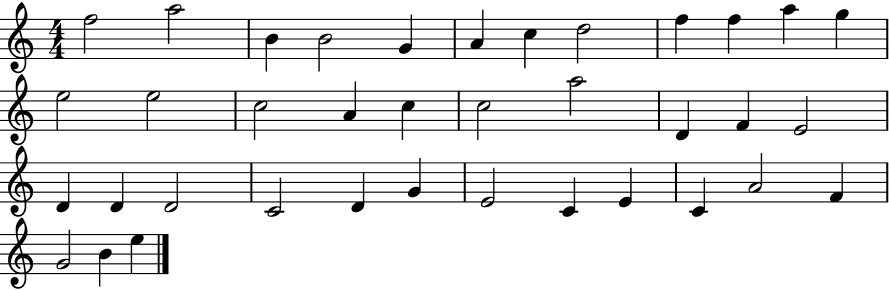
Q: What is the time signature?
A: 4/4